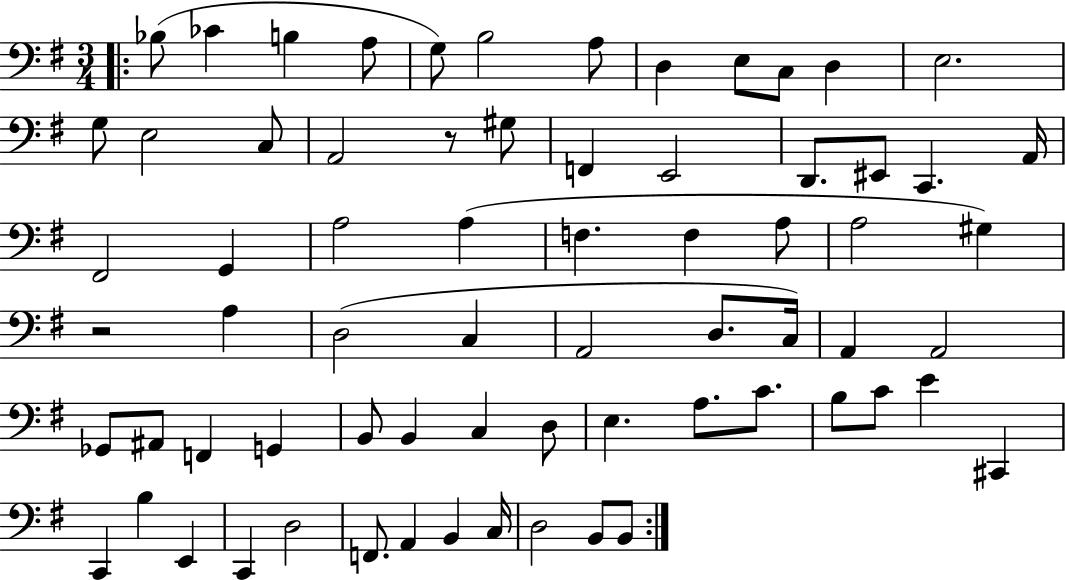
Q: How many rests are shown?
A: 2